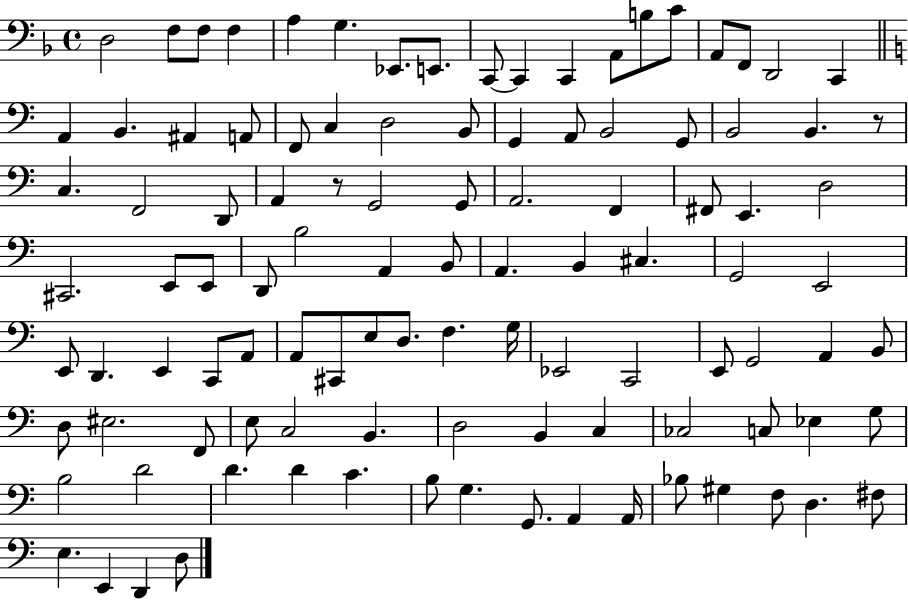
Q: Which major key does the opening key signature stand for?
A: F major